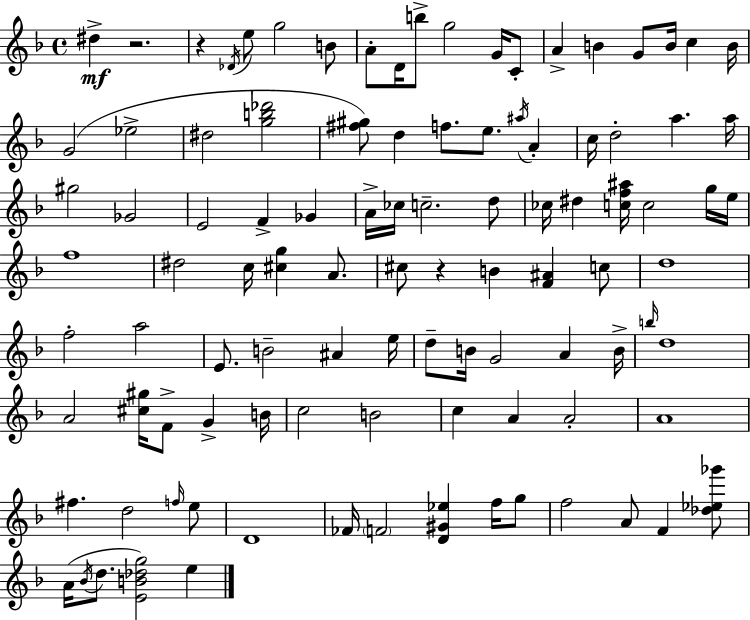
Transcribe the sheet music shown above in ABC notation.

X:1
T:
M:C
L:1/8
K:F
!mf!!accent!^d2 z6 | z2 {/_D/2} e g4 =B | .A D/2 !accent!=b g4 G/2 .C | !accent!A2 =B2 G =B/2 c2 =B/2 |
(G4 !accent!_e4 | ^d4 [g=b_d']4 | [^f^g]) d2 =f3/2 e3/2 {/^a/2} .=A2 | c/2 .d4 a3 a/2 |
^g4 _G4 | E4 !accent!F2 _G2 | !accent!A/2 _c/2 !tenuto!=c6 d | _c/2 ^d2 [=cf^a]/2 =c4 g/2 e/2 |
f8 | ^d4 c/2 [^cg]2 A3/2 | ^c z2 =B2 [F^A]2 =c | d8 |
.f4 a4 | E3/2 !tenuto!=B4 ^A2 e/2 | !tenuto!d =B/2 G4 A2 !accent!=B/2 | {=b/2} d8 |
A4 [^c^g]/2 !accent!F !accent!=G2 =B/2 | c4 =B4 | c2 A2 .A4 | A8 |
^f3 d4 {=f/2} e | D8 | _F/2 =F4 [D^G_e]2 =f/2 =g | f4 A F2 [_d_e_g'] |
(A/2 {/B/2} d3/2 [E=B_dg]4) e2 |]